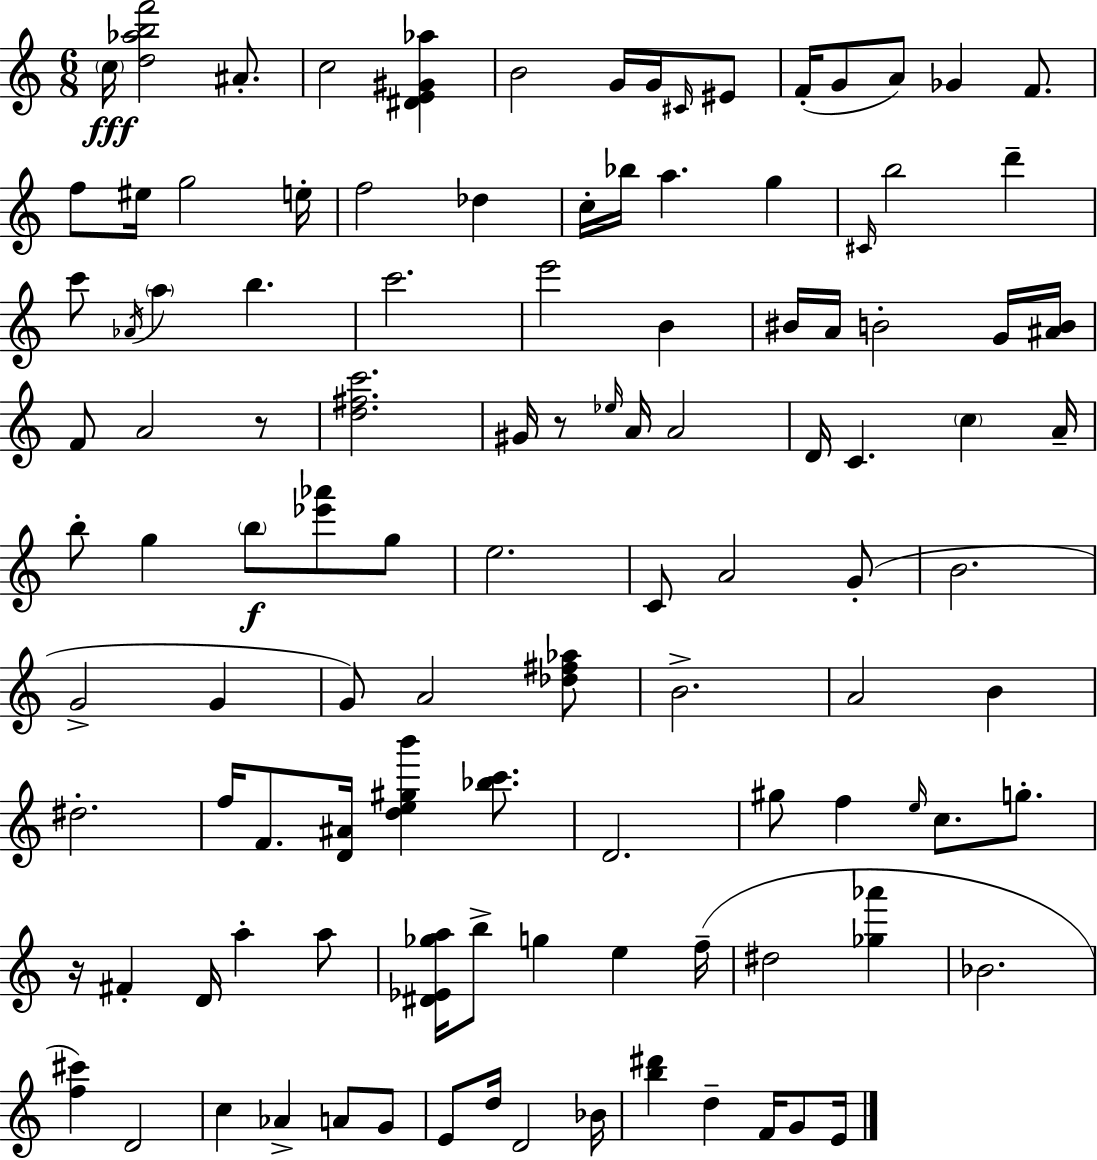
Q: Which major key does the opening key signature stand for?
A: C major